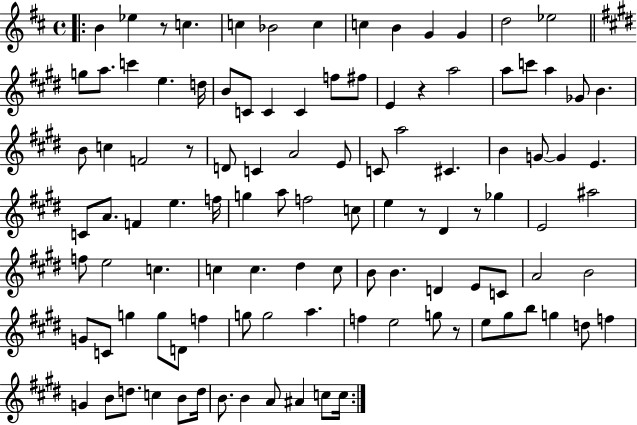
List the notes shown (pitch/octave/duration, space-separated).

B4/q Eb5/q R/e C5/q. C5/q Bb4/h C5/q C5/q B4/q G4/q G4/q D5/h Eb5/h G5/e A5/e. C6/q E5/q. D5/s B4/e C4/e C4/q C4/q F5/e F#5/e E4/q R/q A5/h A5/e C6/e A5/q Gb4/e B4/q. B4/e C5/q F4/h R/e D4/e C4/q A4/h E4/e C4/e A5/h C#4/q. B4/q G4/e G4/q E4/q. C4/e A4/e. F4/q E5/q. F5/s G5/q A5/e F5/h C5/e E5/q R/e D#4/q R/e Gb5/q E4/h A#5/h F5/e E5/h C5/q. C5/q C5/q. D#5/q C5/e B4/e B4/q. D4/q E4/e C4/e A4/h B4/h G4/e C4/e G5/q G5/e D4/e F5/q G5/e G5/h A5/q. F5/q E5/h G5/e R/e E5/e G#5/e B5/e G5/q D5/e F5/q G4/q B4/e D5/e. C5/q B4/e D5/s B4/e. B4/q A4/e A#4/q C5/e C5/s